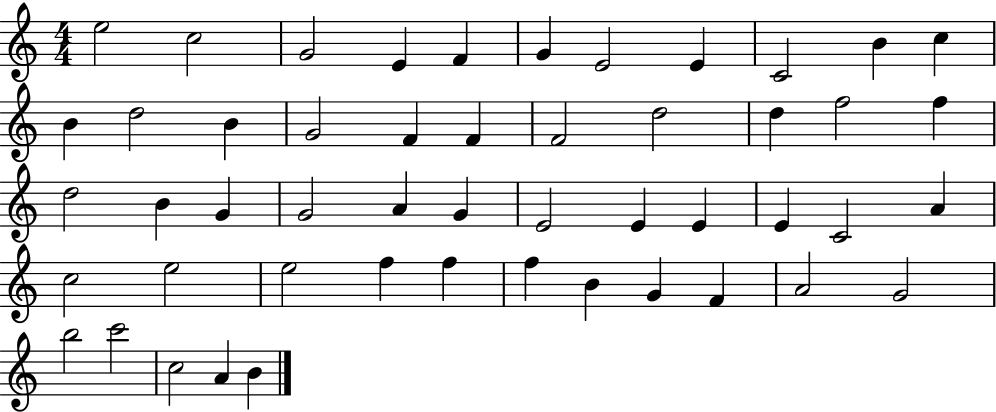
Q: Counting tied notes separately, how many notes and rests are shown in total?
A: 50